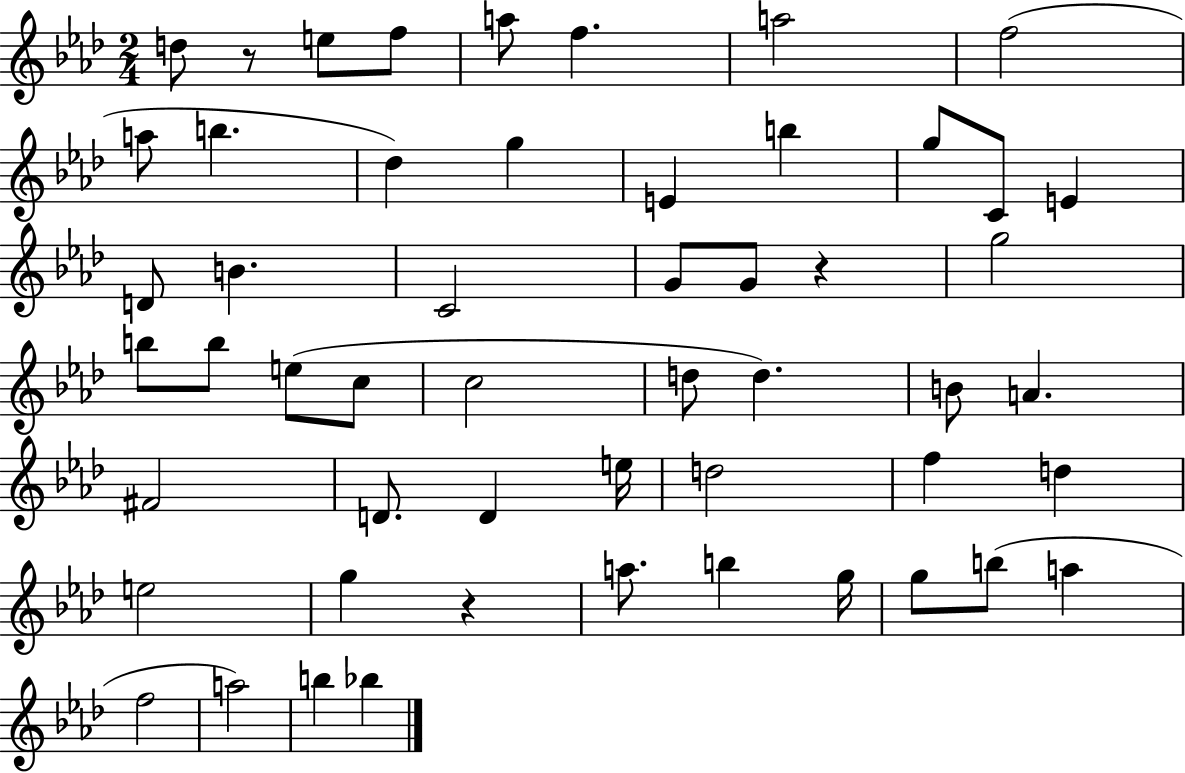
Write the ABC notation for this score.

X:1
T:
M:2/4
L:1/8
K:Ab
=d z =e f | =a f3 | =a4 | (f4 |
=a =b3 | d2) g2 | =E2 =b2 | g C =E2 |
=D =B3 | C4 | G G z2 | g4 |
=b =b (=e c | c4 | =d =d3) | =B =A3 |
^F4 | =D3/2 =D2 =e/2 | =d4 | f2 =d2 |
=e4 | g2 z2 | =a3/2 =b2 g/2 | g (=b =a2 |
f4 | =a4) | =b2 _b2 |]